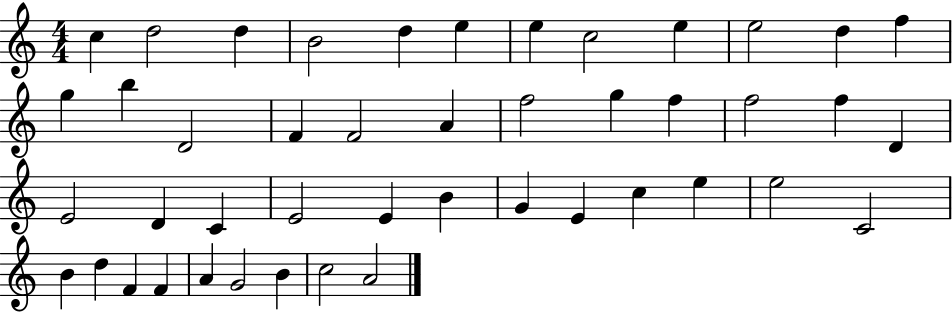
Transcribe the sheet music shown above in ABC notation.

X:1
T:
M:4/4
L:1/8
K:C
c2 d4 d2 | B4 d2 e2 | e2 c4 e2 | e4 d2 f2 |
g2 b2 D4 | F2 F4 A2 | f4 g2 f2 | f4 f2 D2 |
E4 D2 C2 | E4 E2 B2 | G2 E2 c2 e2 | e4 C4 |
B2 d2 F2 F2 | A2 G4 B2 | c4 A4 |]